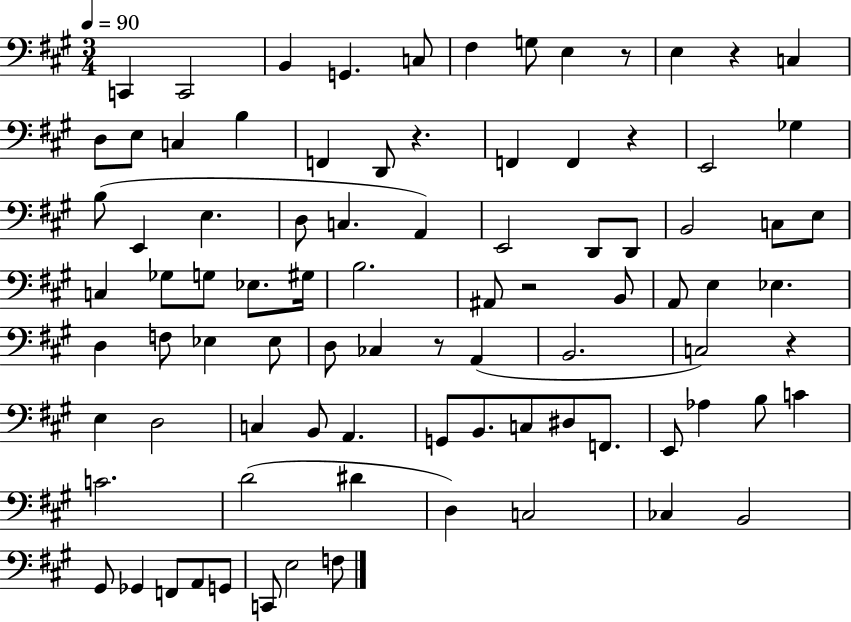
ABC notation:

X:1
T:
M:3/4
L:1/8
Q:1/4=90
K:A clef=bass
=C,,2 =C,,4 | B,,2 =G,,3 =C, | F,2 =G, E,2 z | E,2 z2 =C,2 |
D, E, =C,2 B,2 | =F,,2 D,, z3 | =F,,2 =F,,2 z2 | E,,4 _G,2 |
(B, E,,2 E,3 | D, =C,3 A,,2) | E,,4 D,, D,, | B,,4 =C, E, |
=C,2 _G, =G, _E,3/2 ^G,/2 | B,6 | ^A,, z4 B,, | A,, E,2 _E,3 |
D,2 =F, _E,2 _E, | D, _C,2 z (A,,2 | B,,6 | =C,4) z2 |
E,2 D,4 | =C,2 B,, A,,3 | =G,, B,,3/2 =C, ^D, =F,,3/2 | E,, _A,2 B, =C2 |
=C6 | (D4 ^D2 | D,2) =C,4 | _C,2 B,,4 |
G,, _G,,2 =F,, A,, =G,, | =C,, E,4 =F, |]